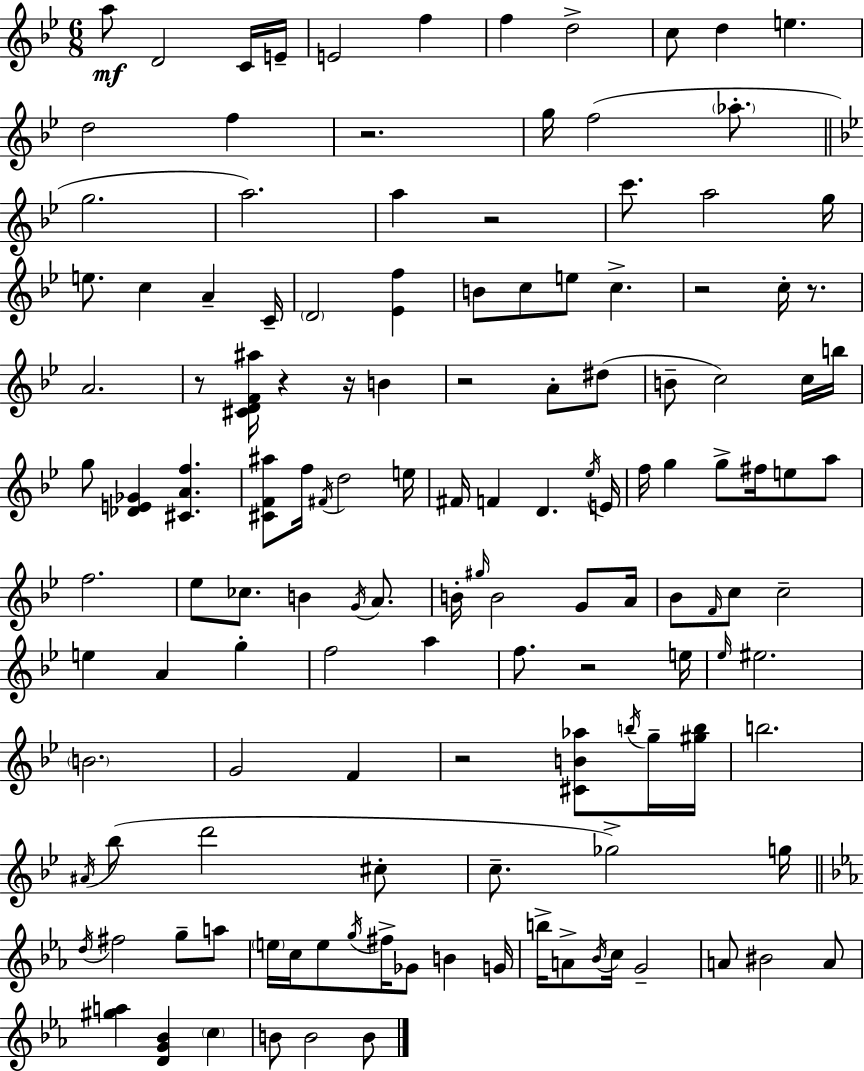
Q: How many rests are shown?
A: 10